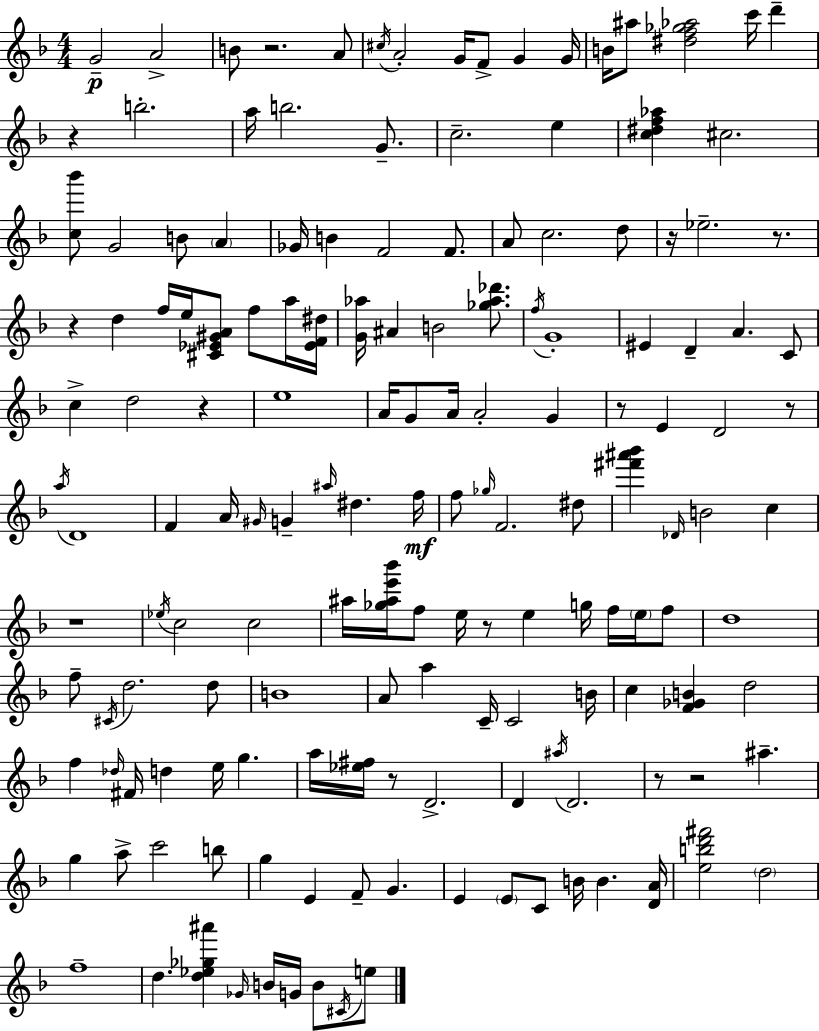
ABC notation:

X:1
T:
M:4/4
L:1/8
K:Dm
!p!!tenuto!G4 !accent!A4 | =B z6 A | {/^c/2} .A4 G/2 !accent!F G2 G/2 | =B/2 ^a [^df_g_a]4 c'/2 !tenuto!=d'2 |
z2 .=b6 | a/2 =b6 !tenuto!G3/2 | !tenuto!c6 e2 | [c^df_a]2 ^c6 |
[cb'] G4 =B A2 | _G/2 =B2 F4 F3/2 | A c6 d | z/2 !tenuto!_e6 z3/2 |
z2 d2 f/2 e/2 [^C_E^GA] f a/2 [_EF^d]/2 | [G_a]/2 ^A2 =B4 [_g_a_d']3/2 | {/f/2} .G8 | ^E2 !tenuto!D2 A3 C |
!accent!c2 d4 z2 | e8 | A/2 G A/2 .A4 G2 | z E2 D4 z |
{/a/2} D8 | F2 A/2 {^G/2} !tenuto!=G2 {^a/2} ^d3 !mf!f/2 | f {_g/2} F6 ^d | [^f'^a'b']2 {_D/2} =B4 c2 |
z8 | {/_e/2} c4 c4 | ^a/2 [_g^ae'b']/2 f e/2 z e2 =g/2 f/2 e/2 f | d8 |
!tenuto!f {/^C/2} d6 d | =B8 | A a2 !tenuto!C/2 C4 =B/2 | c2 [F_G=B]2 d4 |
f2 {_d/2} ^F/2 =d2 e/2 g3 | a/2 [_e^f]/2 z !accent!D6 | D2 {/^a/2} D6 | z z4 !tenuto!^a3 |
g2 !accent!a c'4 =b | g2 E2 !tenuto!F G3 | E2 E C =B/2 =B3 [DA]/2 | [e=bd'^f']4 d4 |
!tenuto!f8 | d3 [d_e_g^a']2 {_G/2} =B/2 =G/2 =B {/^C/2} =e |]